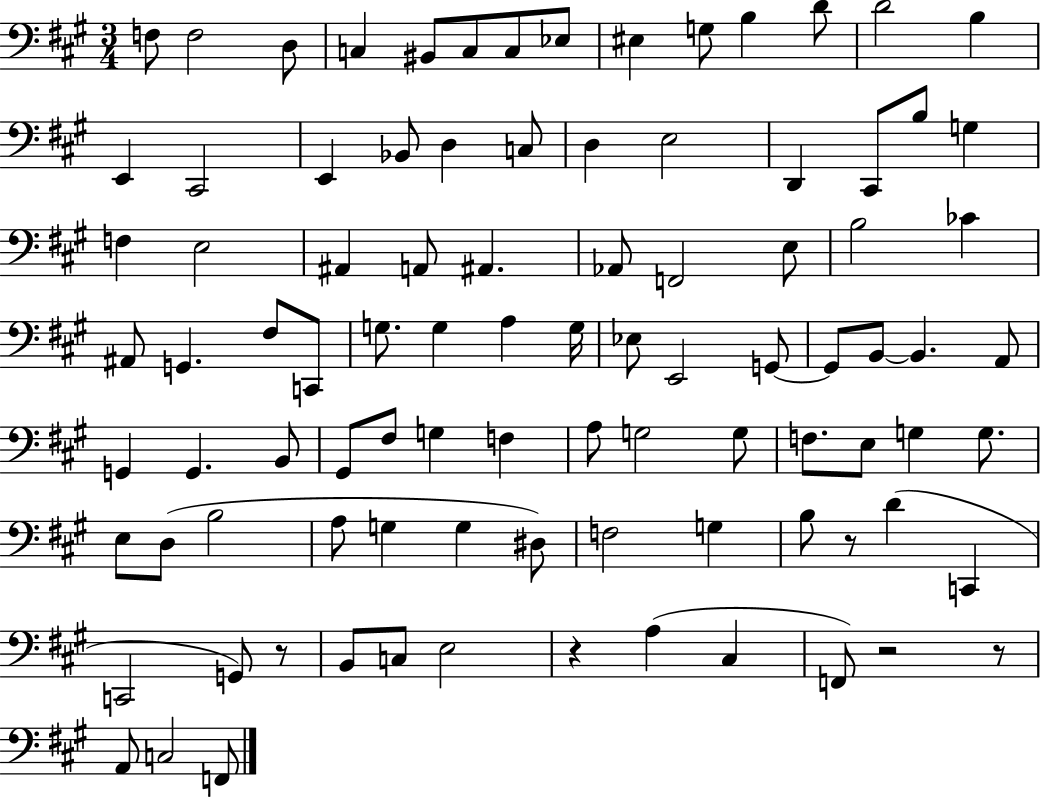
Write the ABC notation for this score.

X:1
T:
M:3/4
L:1/8
K:A clef=bass
=F, =F,4 D, | =C,2 ^B,, =C, =C, _E, | ^E,2 =G, B,2 D | D4 B,2 |
E,,2 C,,4 | E,,2 _B,, D,2 =C, | D,2 E,4 | D,,2 C,, B, =G,2 |
=F,2 E,4 | ^A,,2 =A,, ^A,,3 | _A,, =F,,4 E, | B,4 _C2 |
^A,, =G,,3 F, =C,, | =G,3/2 =G,2 A,2 =G,/2 | _E, =E,,4 =G,,- | =G,, B,,- B,,3 A,, |
=G,,2 =G,,3 B,, | G,, F, =G,2 =F,2 | A, =G,4 =G, | =F,3/2 E, =G,2 =G,3/2 |
E, (D, B,4 | A, =G,2 =G,2 ^D,) | =F,4 =G,2 | B, z (D2 =C,,2 |
=C,,4 =G,,) z | B,, =C, E,4 | z2 (A,2 C,2 | =F,,) z4 z |
A,, =C,4 =F,, |]